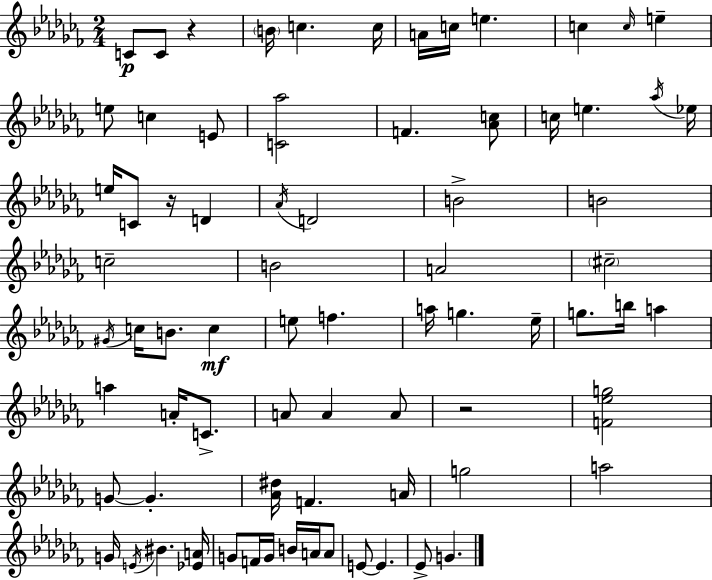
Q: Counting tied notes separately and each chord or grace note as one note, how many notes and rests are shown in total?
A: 75